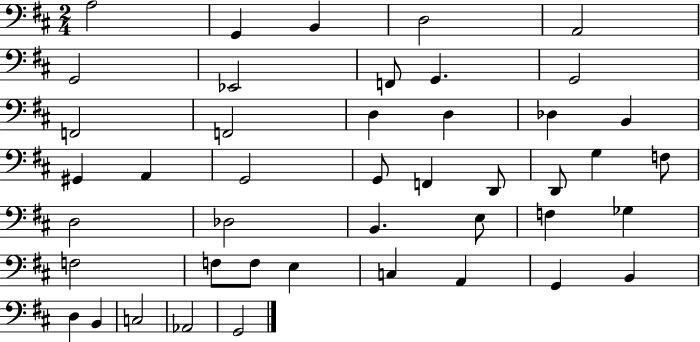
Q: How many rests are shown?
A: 0